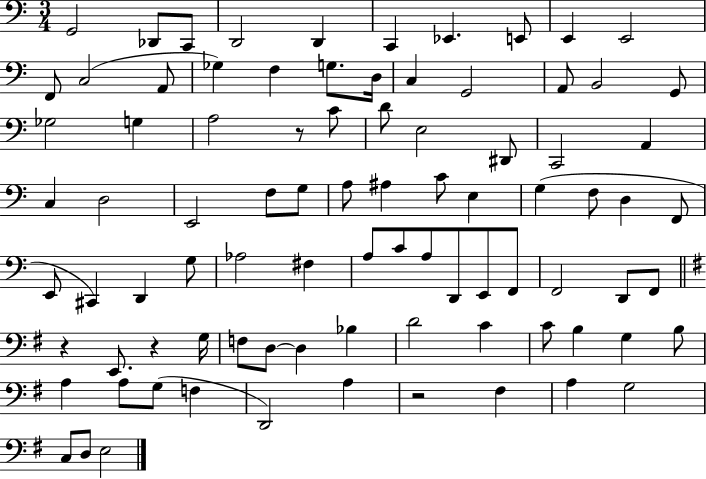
{
  \clef bass
  \numericTimeSignature
  \time 3/4
  \key c \major
  g,2 des,8 c,8 | d,2 d,4 | c,4 ees,4. e,8 | e,4 e,2 | \break f,8 c2( a,8 | ges4) f4 g8. d16 | c4 g,2 | a,8 b,2 g,8 | \break ges2 g4 | a2 r8 c'8 | d'8 e2 dis,8 | c,2 a,4 | \break c4 d2 | e,2 f8 g8 | a8 ais4 c'8 e4 | g4( f8 d4 f,8 | \break e,8 cis,4) d,4 g8 | aes2 fis4 | a8 c'8 a8 d,8 e,8 f,8 | f,2 d,8 f,8 | \break \bar "||" \break \key g \major r4 e,8. r4 g16 | f8 d8~ d4 bes4 | d'2 c'4 | c'8 b4 g4 b8 | \break a4 a8 g8( f4 | d,2) a4 | r2 fis4 | a4 g2 | \break c8 d8 e2 | \bar "|."
}